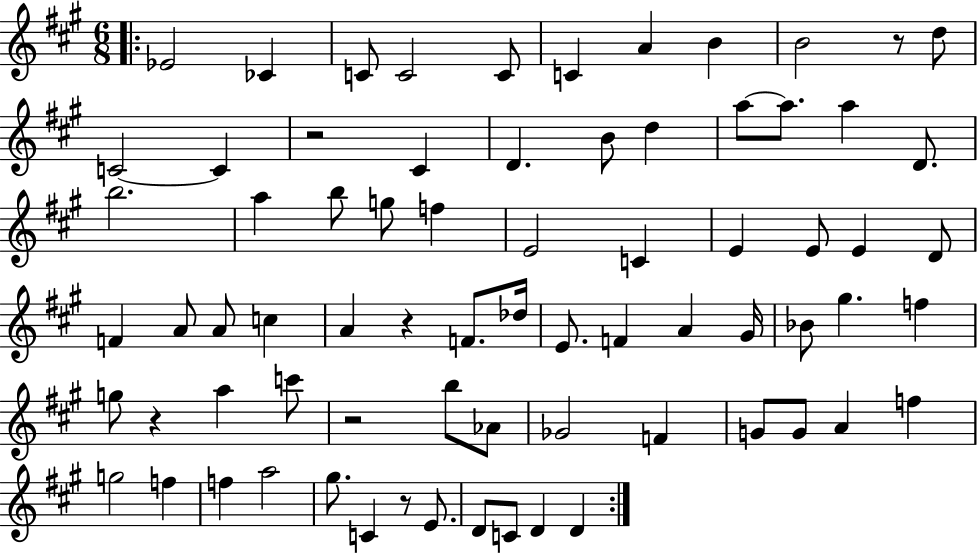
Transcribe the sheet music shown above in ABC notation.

X:1
T:
M:6/8
L:1/8
K:A
|: _E4 _C2 | =C =C4 =C | =C2 A2 B2 | B4 z d |
=C4- =C2 | z4 C2 | D3 B d2 | a- a3/2 a2 D3/2 |
b6 | a2 b =g =f2 | E4 =C2 | E2 E E2 D |
=F2 A A =c2 | A2 z2 =F3/2 _d/2 | E3/2 =F2 A2 G/2 | _B g3 =f2 |
=g z2 a2 =c' | z4 b _A | _G4 =F2 | =G =G A2 =f2 |
=g4 =f2 | =f2 a4 | g3/2 =C2 z E3/2 | D =C D2 D2 :|